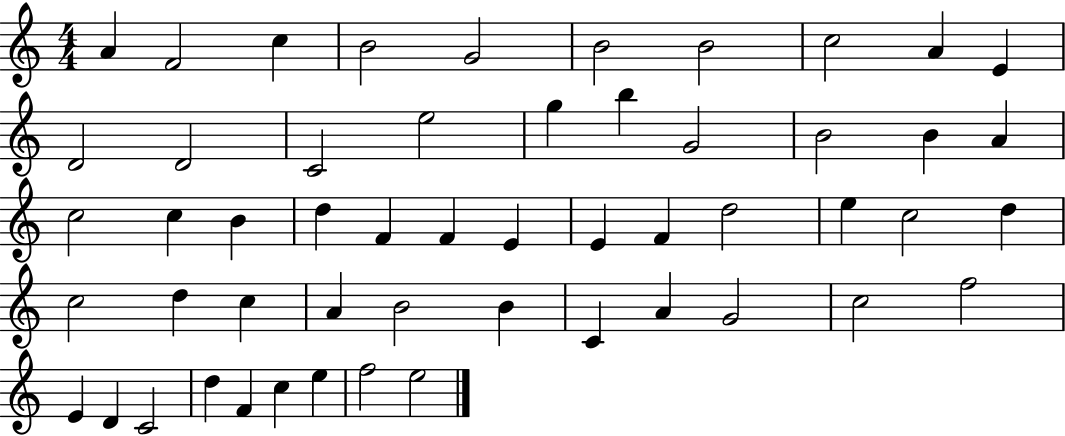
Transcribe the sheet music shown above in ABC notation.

X:1
T:
M:4/4
L:1/8
K:C
A2 F4 c2 | B4 G4 | B4 B4 | c4 A2 E2 |
D4 D4 | C4 e4 | g2 b2 G4 | B4 B2 A2 |
c4 c2 B2 | d2 F2 F2 E2 | E2 F2 d4 | e2 c4 d2 |
c4 d2 c2 | A2 B4 B2 | C2 A2 G4 | c4 f4 |
E2 D2 C4 | d2 F2 c2 e2 | f4 e4 |]